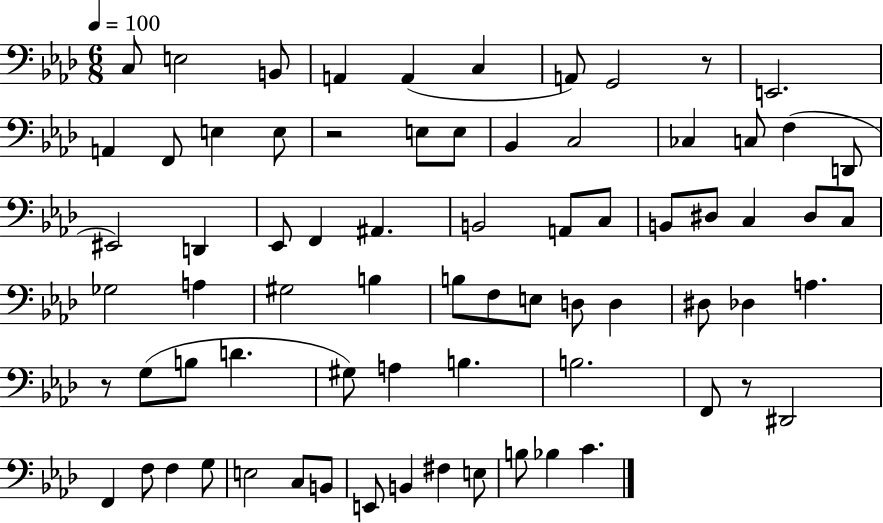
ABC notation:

X:1
T:
M:6/8
L:1/8
Q:1/4=100
K:Ab clef=bass
C, =E,4 =B,, | =A,,2 (=A,,2 C,2 | =A,,) G,,4 z | =E,,6 |
=A,,2 F,, =E,2 =E, | z4 =E, =E, | B,,2 C,4 | _C,2 =C, (F,2 =D,, |
^E,,4) =D,,2 | E,, F,,2 ^A,,3 | =B,,4 =A,, C, | =B,, ^D, C,2 ^D, C, |
_G,4 =A,2 | ^G,4 =B,2 | =B, F, =E, =D, =D,2 | ^D, _D,2 =A,3 |
z (G, =B, =D3 | ^G,) =A,2 =B,3 | =B,6 | F,, z ^D,,4 |
F,,2 F, F,2 G, | =E,4 C, =B,, | =E,, =B,,2 ^F,2 =E, | =B, _B,2 C3 |]